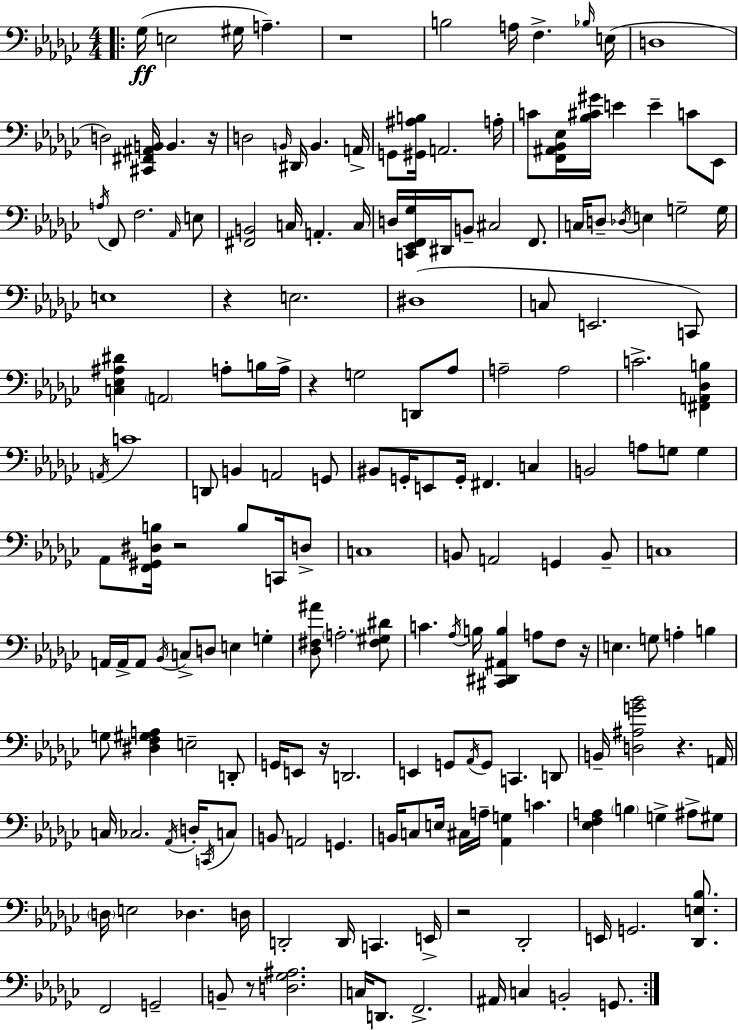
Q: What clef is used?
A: bass